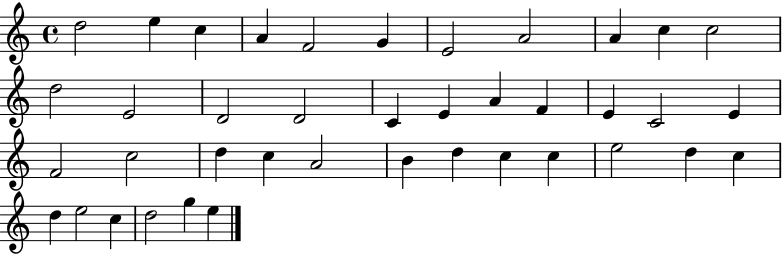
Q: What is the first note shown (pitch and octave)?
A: D5